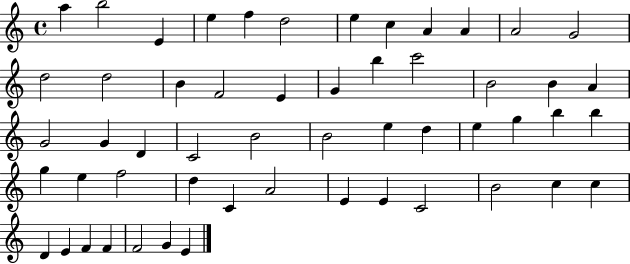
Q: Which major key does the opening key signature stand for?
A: C major